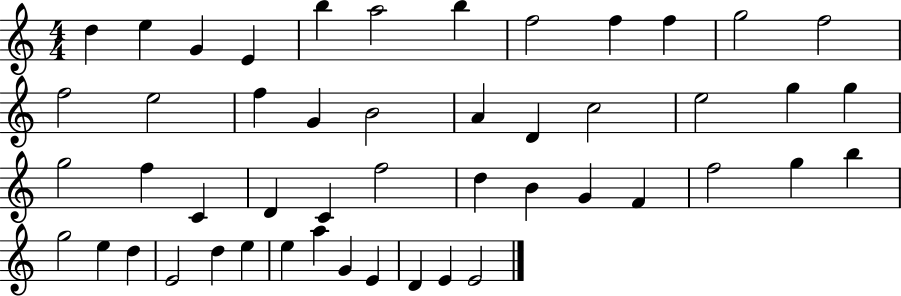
D5/q E5/q G4/q E4/q B5/q A5/h B5/q F5/h F5/q F5/q G5/h F5/h F5/h E5/h F5/q G4/q B4/h A4/q D4/q C5/h E5/h G5/q G5/q G5/h F5/q C4/q D4/q C4/q F5/h D5/q B4/q G4/q F4/q F5/h G5/q B5/q G5/h E5/q D5/q E4/h D5/q E5/q E5/q A5/q G4/q E4/q D4/q E4/q E4/h